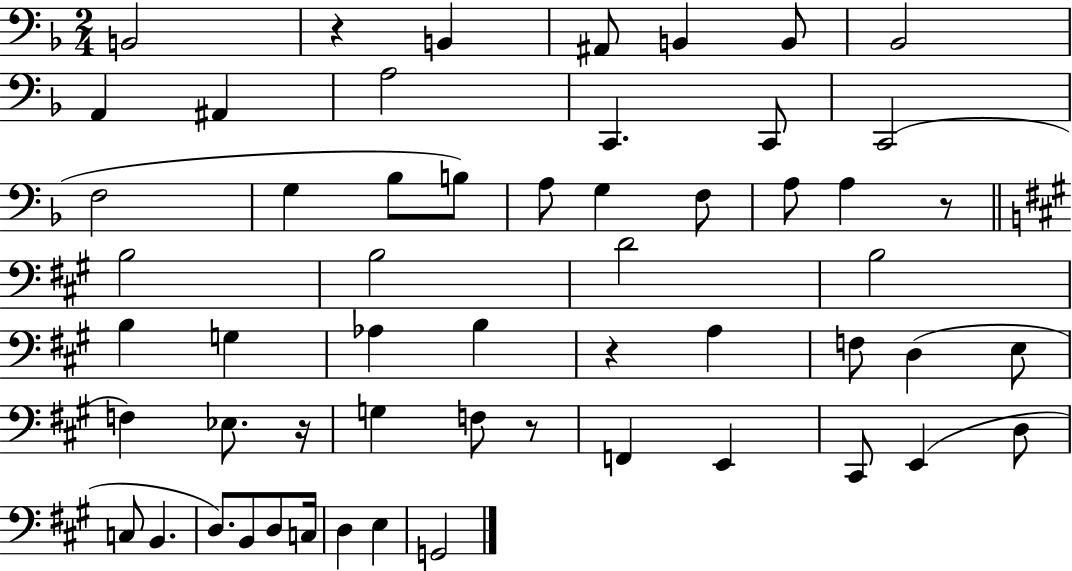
X:1
T:
M:2/4
L:1/8
K:F clef=bass
=B,,4 | z2 =B,,2 | ^A,, =B,,2 =B,, | B,,4 |
A,,2 ^A,,2 | A,4 | C,,3 C,, | (C,,4 |
F,4 | G,2 B, =B,) | A, G,2 F, | A, A,2 z ||
K:A clef=bass
B,4 | B,4 | D4 | B,4 |
B,2 =G,2 | _A,2 B,2 | z2 A,2 | =F, (D,2 E, |
=F,2) _E,3/2 z/2 | =G,2 =F, z | =F,,2 E,,2 | C,, (E,,2 D, |
=C, B,,3 | D,3/2) B,, D, =C,/2 | D,2 E,2 | =G,,4 |]